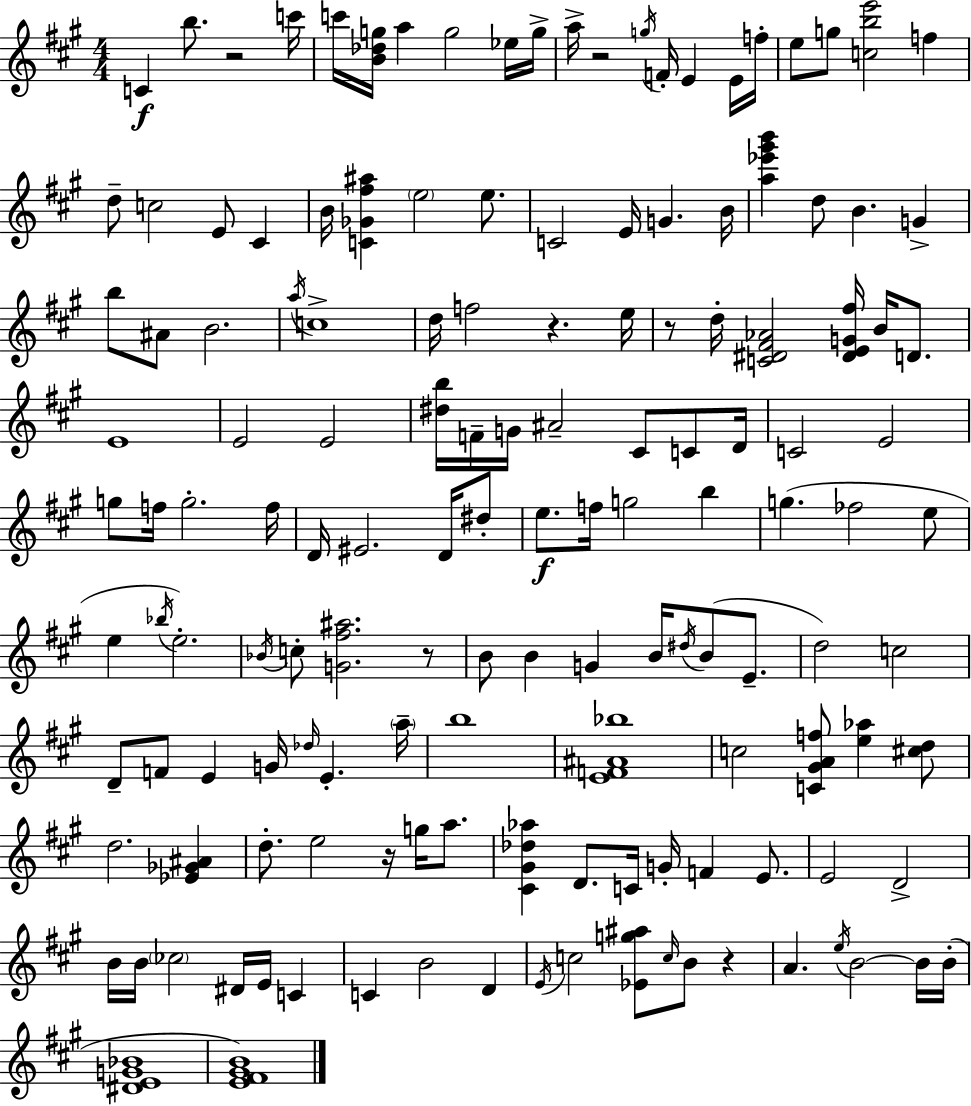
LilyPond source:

{
  \clef treble
  \numericTimeSignature
  \time 4/4
  \key a \major
  c'4\f b''8. r2 c'''16 | c'''16 <b' des'' g''>16 a''4 g''2 ees''16 g''16-> | a''16-> r2 \acciaccatura { g''16 } f'16-. e'4 e'16 f''16-. | e''8 g''8 <c'' b'' e'''>2 f''4 | \break d''8-- c''2 e'8 cis'4 | b'16 <c' ges' fis'' ais''>4 \parenthesize e''2 e''8. | c'2 e'16 g'4. b'16 | <a'' ees''' gis''' b'''>4 d''8 b'4. g'4-> | \break b''8 ais'8 b'2. | \acciaccatura { a''16 } c''1-> | d''16 f''2 r4. e''16 | r8 d''16-. <c' dis' fis' aes'>2 <dis' e' g' fis''>16 b'16 d'8. | \break e'1 | e'2 e'2 | <dis'' b''>16 f'16-- g'16 ais'2-- cis'8 c'8 d'16 | c'2 e'2 | \break g''8 f''16 g''2.-. f''16 | d'16 eis'2. d'16 dis''8-. | e''8.\f f''16 g''2 b''4 | g''4.( fes''2 e''8 | \break e''4 \acciaccatura { bes''16 } e''2.-.) | \acciaccatura { bes'16 } c''8-. <g' fis'' ais''>2. r8 | b'8 b'4 g'4 b'16 \acciaccatura { dis''16 } b'8( e'8.-- | d''2) c''2 | \break d'8-- f'8 e'4 g'16 \grace { des''16 } e'4.-. \parenthesize a''16-- | b''1 | <e' f' ais' bes''>1 | c''2 <c' gis' a' f''>8 <e'' aes''>4 <cis'' d''>8 | \break d''2. <ees' ges' ais'>4 | d''8.-. e''2 r16 g''16 a''8. | <cis' gis' des'' aes''>4 d'8. c'16 g'16-. f'4 e'8. | e'2 d'2-> | \break b'16 b'16 \parenthesize ces''2 dis'16 e'16 c'4 | c'4 b'2 d'4 | \acciaccatura { e'16 } c''2 <ees' g'' ais''>8 \grace { c''16 } b'8 r4 | a'4. \acciaccatura { e''16 } b'2~ b'16 b'16-.( | \break <dis' e' g' bes'>1 | <e' fis' gis' b'>1) | \bar "|."
}